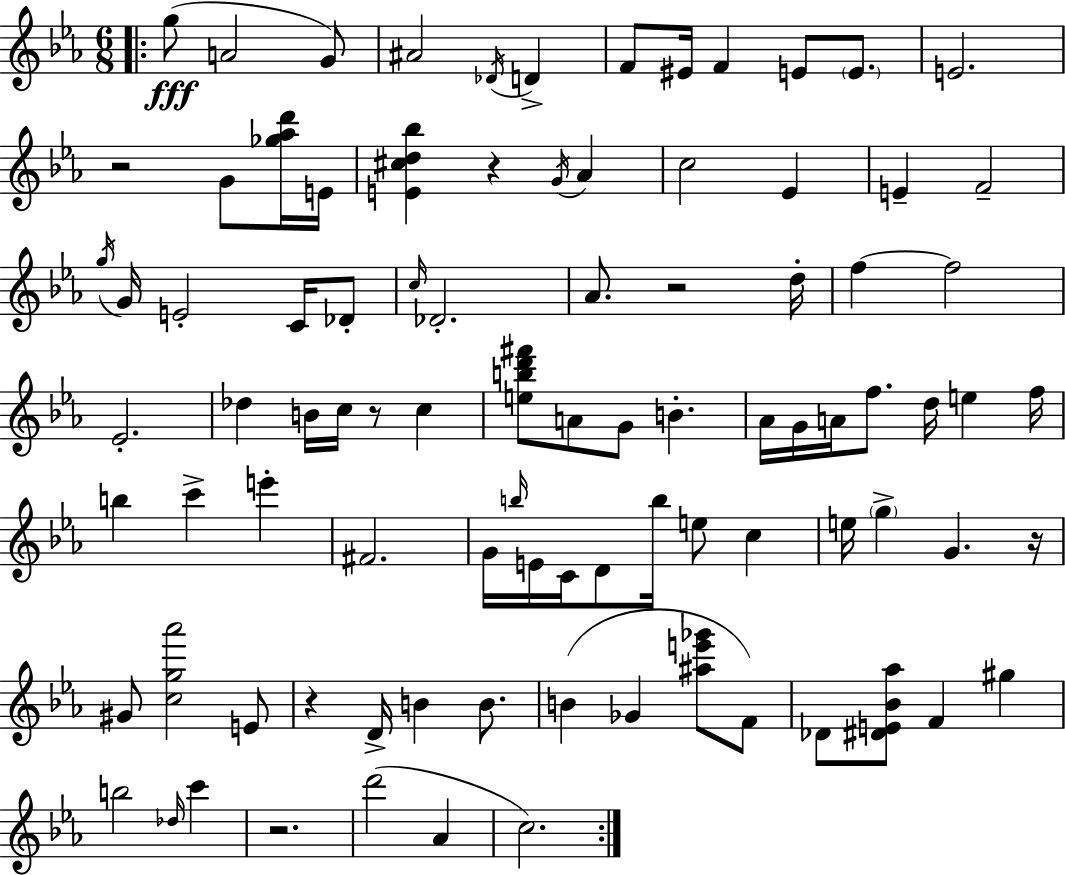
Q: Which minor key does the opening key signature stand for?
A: C minor